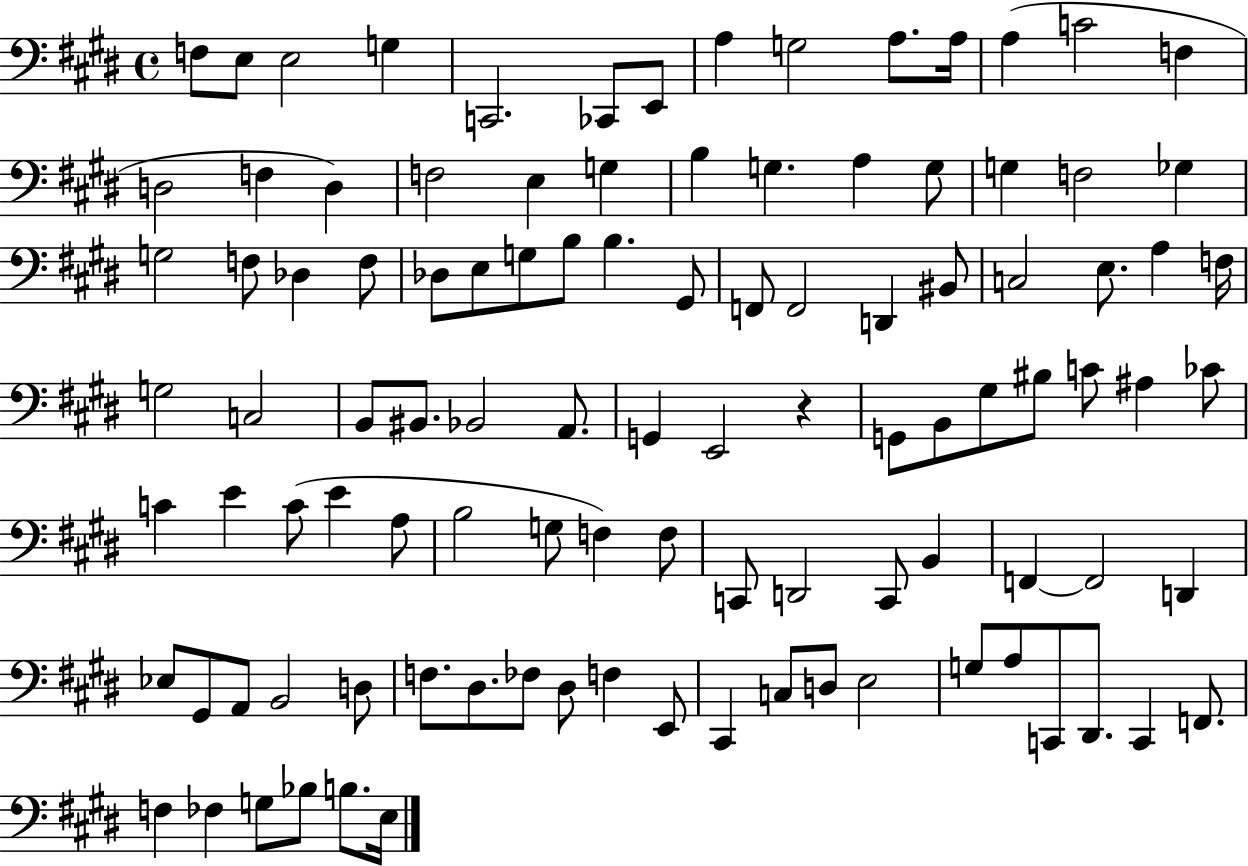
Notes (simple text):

F3/e E3/e E3/h G3/q C2/h. Cb2/e E2/e A3/q G3/h A3/e. A3/s A3/q C4/h F3/q D3/h F3/q D3/q F3/h E3/q G3/q B3/q G3/q. A3/q G3/e G3/q F3/h Gb3/q G3/h F3/e Db3/q F3/e Db3/e E3/e G3/e B3/e B3/q. G#2/e F2/e F2/h D2/q B#2/e C3/h E3/e. A3/q F3/s G3/h C3/h B2/e B#2/e. Bb2/h A2/e. G2/q E2/h R/q G2/e B2/e G#3/e B#3/e C4/e A#3/q Cb4/e C4/q E4/q C4/e E4/q A3/e B3/h G3/e F3/q F3/e C2/e D2/h C2/e B2/q F2/q F2/h D2/q Eb3/e G#2/e A2/e B2/h D3/e F3/e. D#3/e. Fb3/e D#3/e F3/q E2/e C#2/q C3/e D3/e E3/h G3/e A3/e C2/e D#2/e. C2/q F2/e. F3/q Fb3/q G3/e Bb3/e B3/e. E3/s